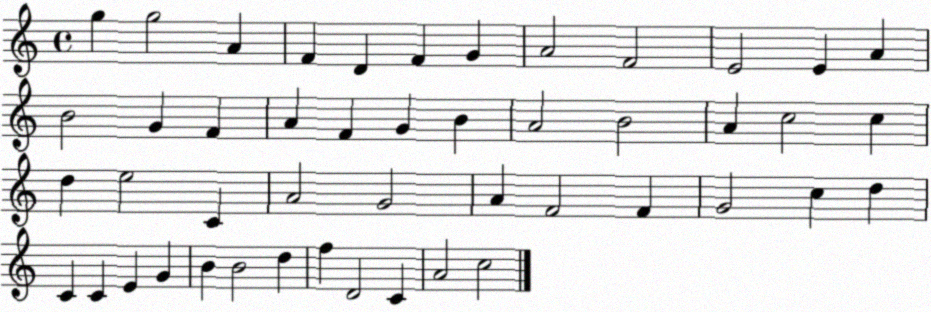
X:1
T:
M:C
L:1/8
K:C
g2 g4 A2 | F2 D2 F2 G2 | A4 F4 | E4 E2 A2 |
B4 G2 F2 | A2 F2 G2 B2 | A4 B4 | A2 c4 c2 |
d2 e4 C2 | A4 G4 | A2 F4 F2 | G4 c2 d2 |
C2 C2 E2 G2 | B2 B4 d2 | f2 D4 C2 | A4 c4 |]